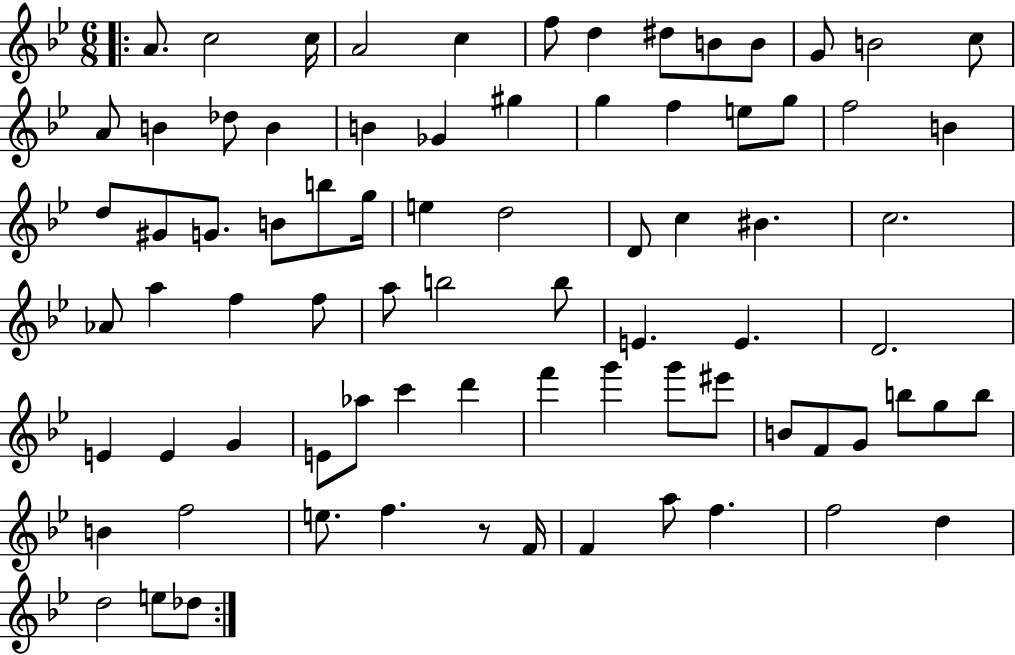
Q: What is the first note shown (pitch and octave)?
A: A4